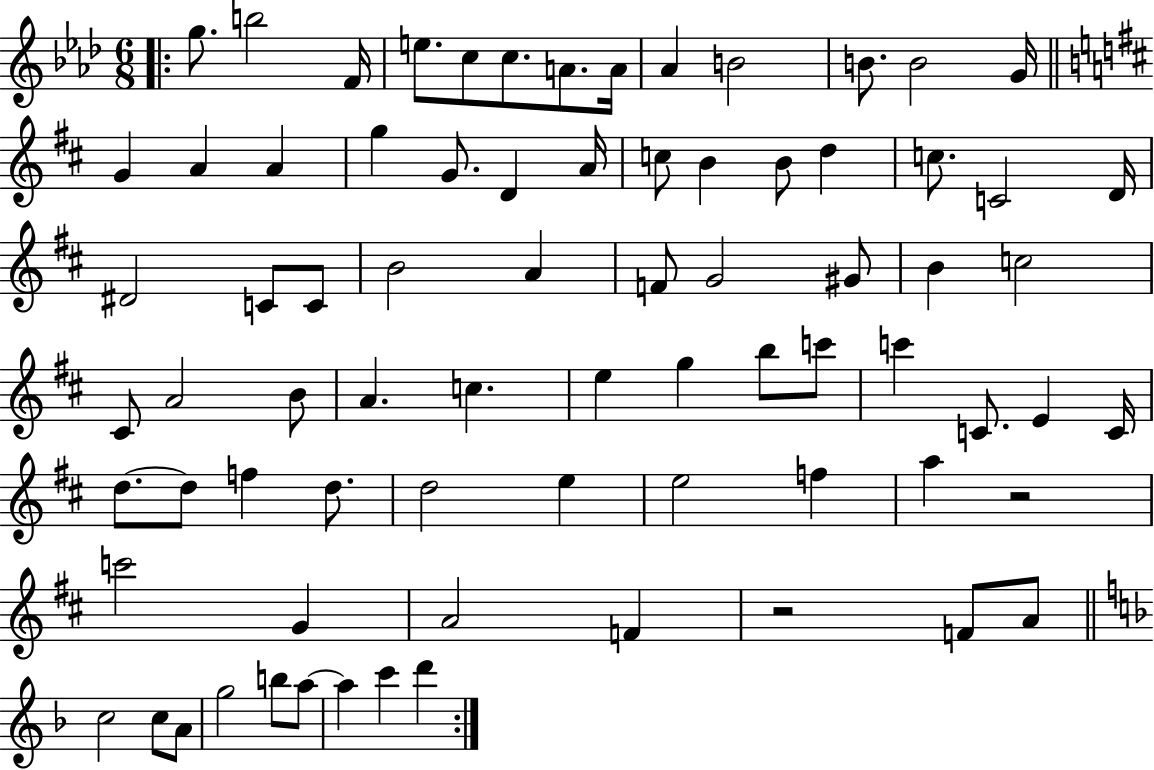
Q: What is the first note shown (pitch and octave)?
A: G5